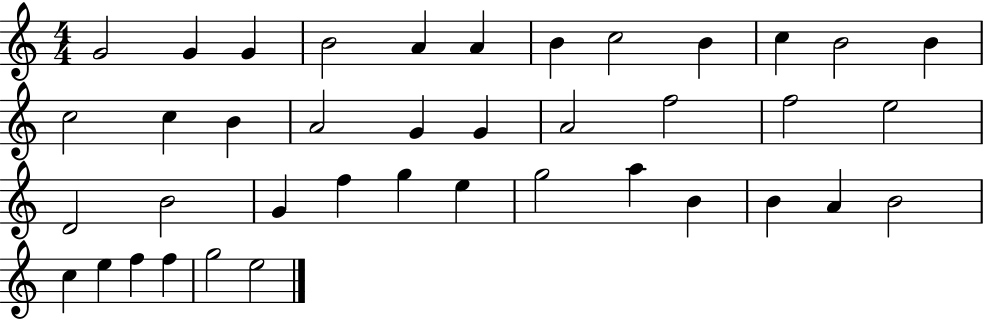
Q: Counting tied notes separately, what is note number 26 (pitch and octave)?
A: F5